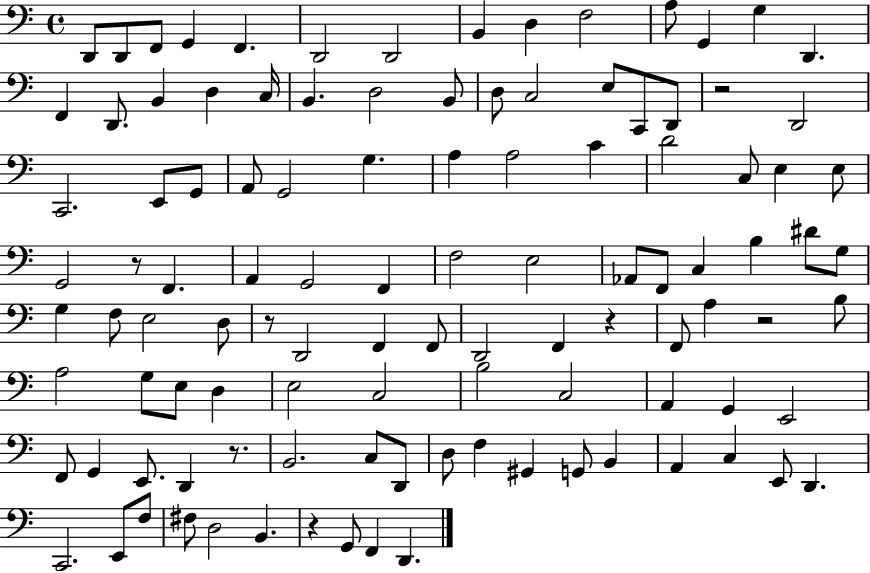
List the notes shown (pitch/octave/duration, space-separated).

D2/e D2/e F2/e G2/q F2/q. D2/h D2/h B2/q D3/q F3/h A3/e G2/q G3/q D2/q. F2/q D2/e. B2/q D3/q C3/s B2/q. D3/h B2/e D3/e C3/h E3/e C2/e D2/e R/h D2/h C2/h. E2/e G2/e A2/e G2/h G3/q. A3/q A3/h C4/q D4/h C3/e E3/q E3/e G2/h R/e F2/q. A2/q G2/h F2/q F3/h E3/h Ab2/e F2/e C3/q B3/q D#4/e G3/e G3/q F3/e E3/h D3/e R/e D2/h F2/q F2/e D2/h F2/q R/q F2/e A3/q R/h B3/e A3/h G3/e E3/e D3/q E3/h C3/h B3/h C3/h A2/q G2/q E2/h F2/e G2/q E2/e. D2/q R/e. B2/h. C3/e D2/e D3/e F3/q G#2/q G2/e B2/q A2/q C3/q E2/e D2/q. C2/h. E2/e F3/e F#3/e D3/h B2/q. R/q G2/e F2/q D2/q.